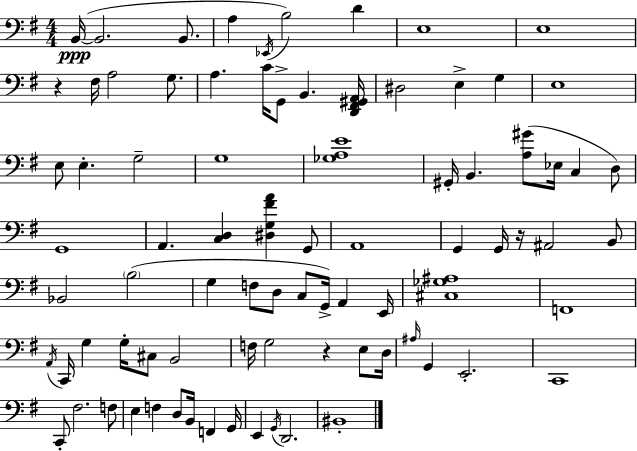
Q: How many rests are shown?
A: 3